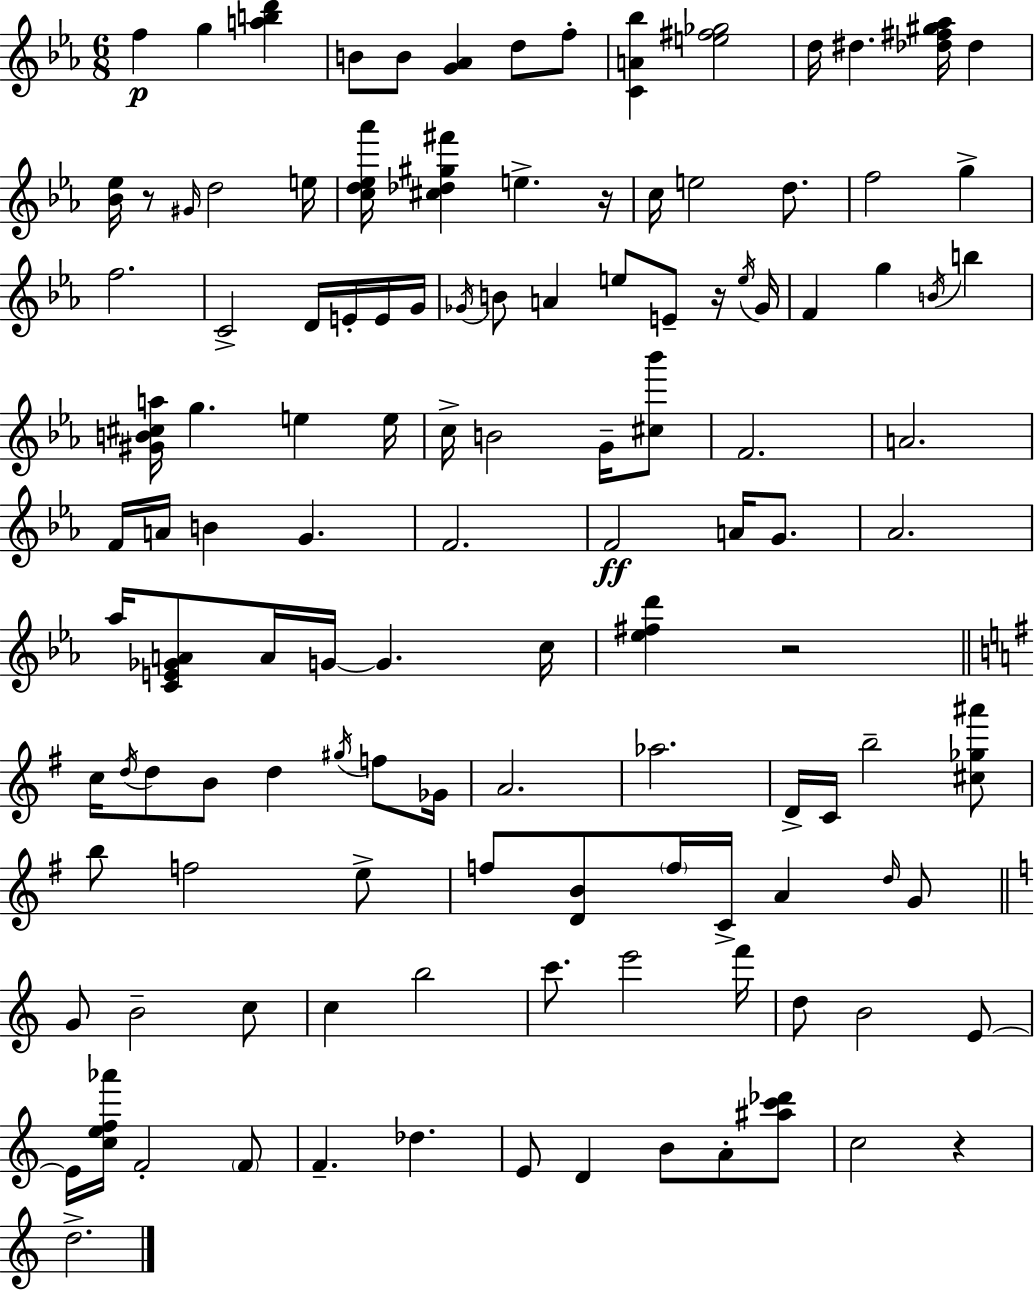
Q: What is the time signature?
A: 6/8